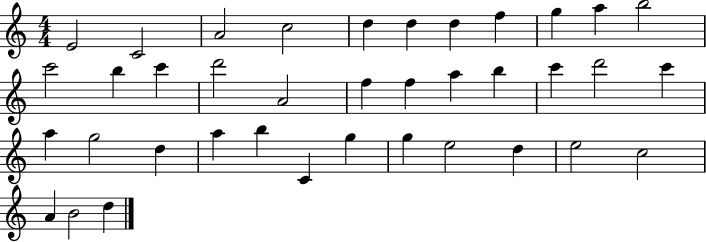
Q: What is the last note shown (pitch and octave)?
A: D5